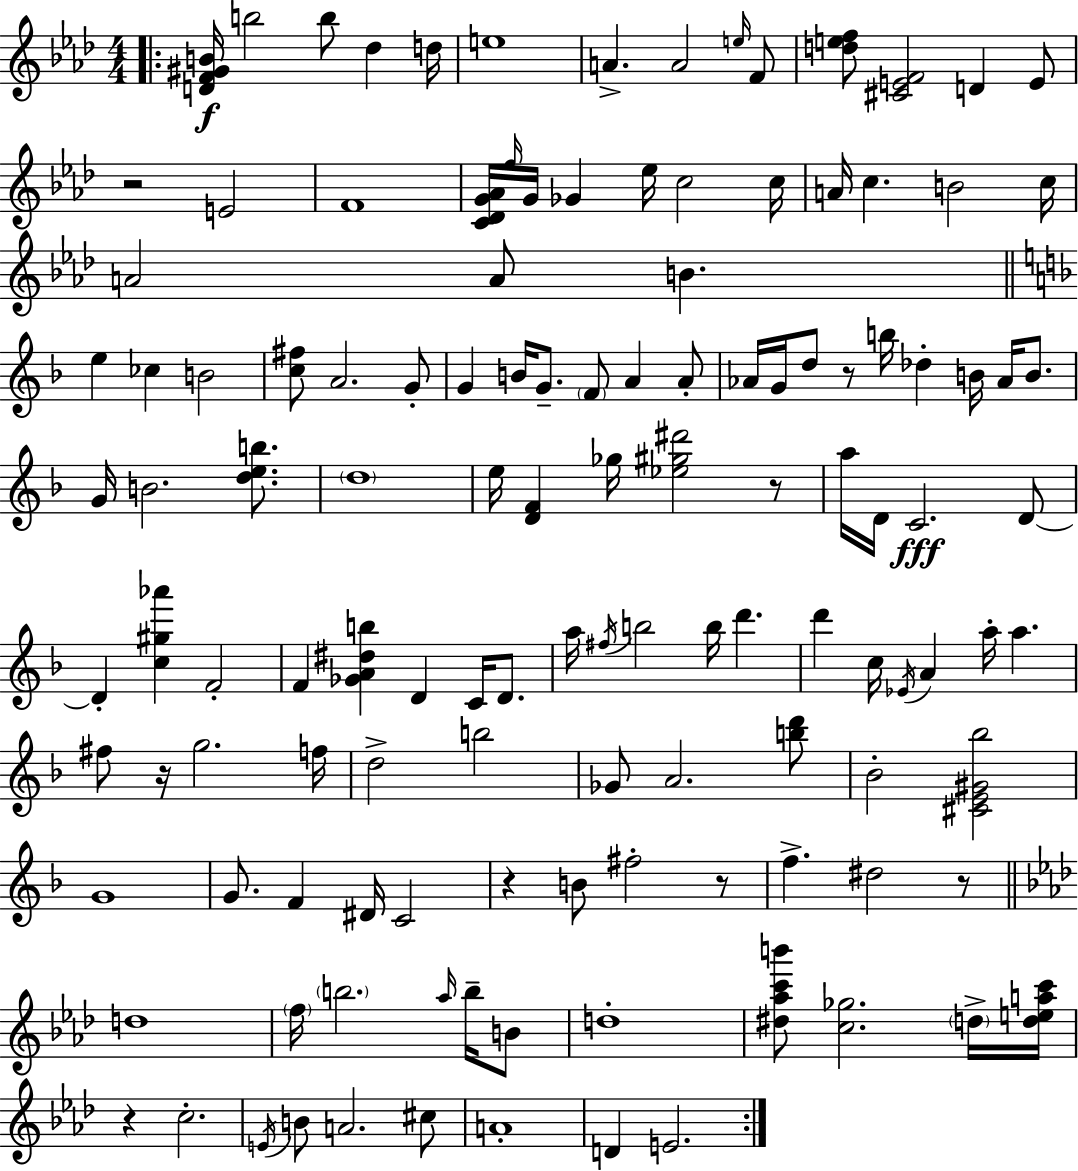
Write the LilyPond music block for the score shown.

{
  \clef treble
  \numericTimeSignature
  \time 4/4
  \key aes \major
  \repeat volta 2 { \bar ".|:" <d' f' gis' b'>16\f b''2 b''8 des''4 d''16 | e''1 | a'4.-> a'2 \grace { e''16 } f'8 | <d'' e'' f''>8 <cis' e' f'>2 d'4 e'8 | \break r2 e'2 | f'1 | <c' des' g' aes'>16 \grace { f''16 } g'16 ges'4 ees''16 c''2 c''16 | a'16 c''4. b'2 c''16 | \break a'2 a'8 b'4. | \bar "||" \break \key f \major e''4 ces''4 b'2 | <c'' fis''>8 a'2. g'8-. | g'4 b'16 g'8.-- \parenthesize f'8 a'4 a'8-. | aes'16 g'16 d''8 r8 b''16 des''4-. b'16 aes'16 b'8. | \break g'16 b'2. <d'' e'' b''>8. | \parenthesize d''1 | e''16 <d' f'>4 ges''16 <ees'' gis'' dis'''>2 r8 | a''16 d'16 c'2.\fff d'8~ | \break d'4-. <c'' gis'' aes'''>4 f'2-. | f'4 <ges' a' dis'' b''>4 d'4 c'16 d'8. | a''16 \acciaccatura { fis''16 } b''2 b''16 d'''4. | d'''4 c''16 \acciaccatura { ees'16 } a'4 a''16-. a''4. | \break fis''8 r16 g''2. f''16 | d''2-> b''2 | ges'8 a'2. <b'' d'''>8 | bes'2-. <cis' e' gis' bes''>2 | \break g'1 | g'8. f'4 dis'16 c'2 | r4 b'8 fis''2-. r8 | f''4.-> dis''2 r8 | \break \bar "||" \break \key aes \major d''1 | \parenthesize f''16 \parenthesize b''2. \grace { aes''16 } b''16-- b'8 | d''1-. | <dis'' aes'' c''' b'''>8 <c'' ges''>2. \parenthesize d''16-> <d'' e'' a'' c'''>16 | \break r4 c''2.-. | \acciaccatura { e'16 } b'8 a'2. cis''8 | a'1-. | d'4 e'2. | \break }
}